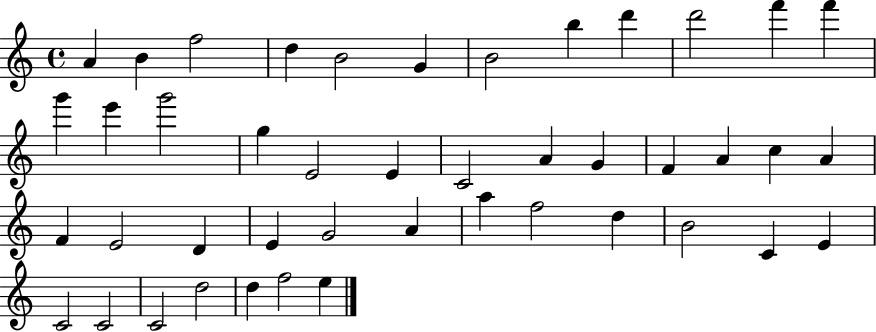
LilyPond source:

{
  \clef treble
  \time 4/4
  \defaultTimeSignature
  \key c \major
  a'4 b'4 f''2 | d''4 b'2 g'4 | b'2 b''4 d'''4 | d'''2 f'''4 f'''4 | \break g'''4 e'''4 g'''2 | g''4 e'2 e'4 | c'2 a'4 g'4 | f'4 a'4 c''4 a'4 | \break f'4 e'2 d'4 | e'4 g'2 a'4 | a''4 f''2 d''4 | b'2 c'4 e'4 | \break c'2 c'2 | c'2 d''2 | d''4 f''2 e''4 | \bar "|."
}